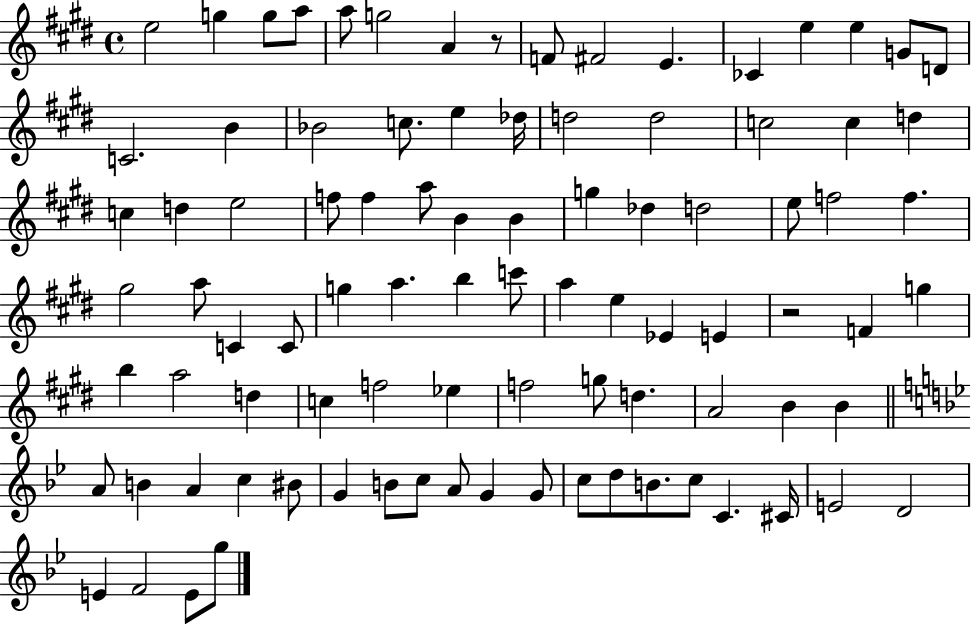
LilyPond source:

{
  \clef treble
  \time 4/4
  \defaultTimeSignature
  \key e \major
  e''2 g''4 g''8 a''8 | a''8 g''2 a'4 r8 | f'8 fis'2 e'4. | ces'4 e''4 e''4 g'8 d'8 | \break c'2. b'4 | bes'2 c''8. e''4 des''16 | d''2 d''2 | c''2 c''4 d''4 | \break c''4 d''4 e''2 | f''8 f''4 a''8 b'4 b'4 | g''4 des''4 d''2 | e''8 f''2 f''4. | \break gis''2 a''8 c'4 c'8 | g''4 a''4. b''4 c'''8 | a''4 e''4 ees'4 e'4 | r2 f'4 g''4 | \break b''4 a''2 d''4 | c''4 f''2 ees''4 | f''2 g''8 d''4. | a'2 b'4 b'4 | \break \bar "||" \break \key g \minor a'8 b'4 a'4 c''4 bis'8 | g'4 b'8 c''8 a'8 g'4 g'8 | c''8 d''8 b'8. c''8 c'4. cis'16 | e'2 d'2 | \break e'4 f'2 e'8 g''8 | \bar "|."
}